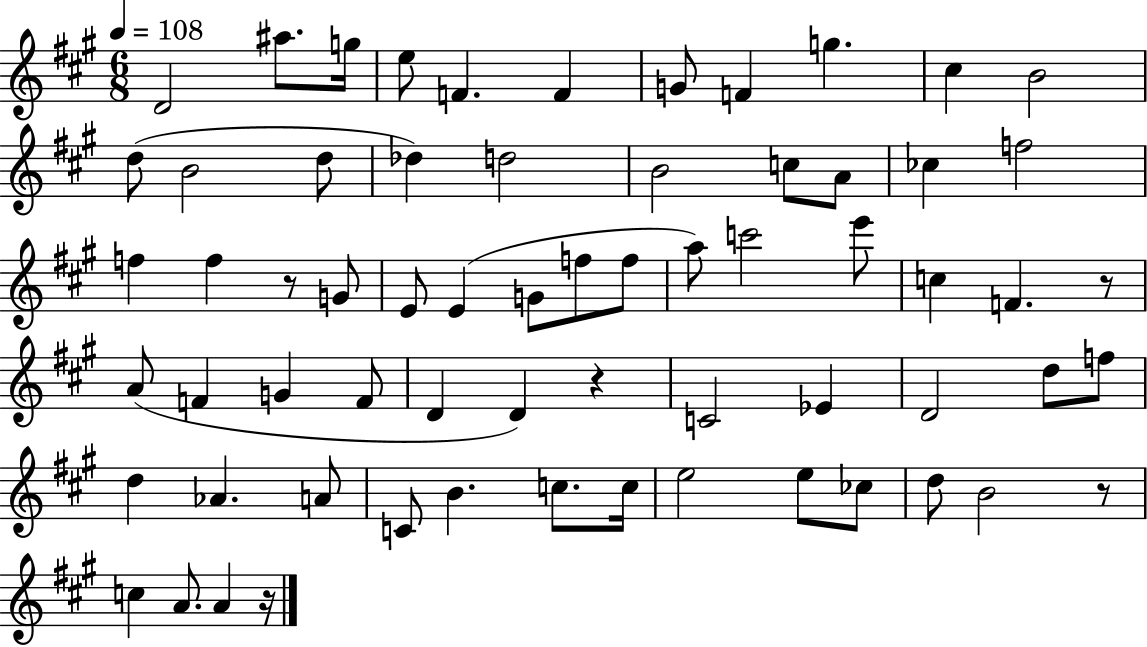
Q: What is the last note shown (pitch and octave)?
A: A4